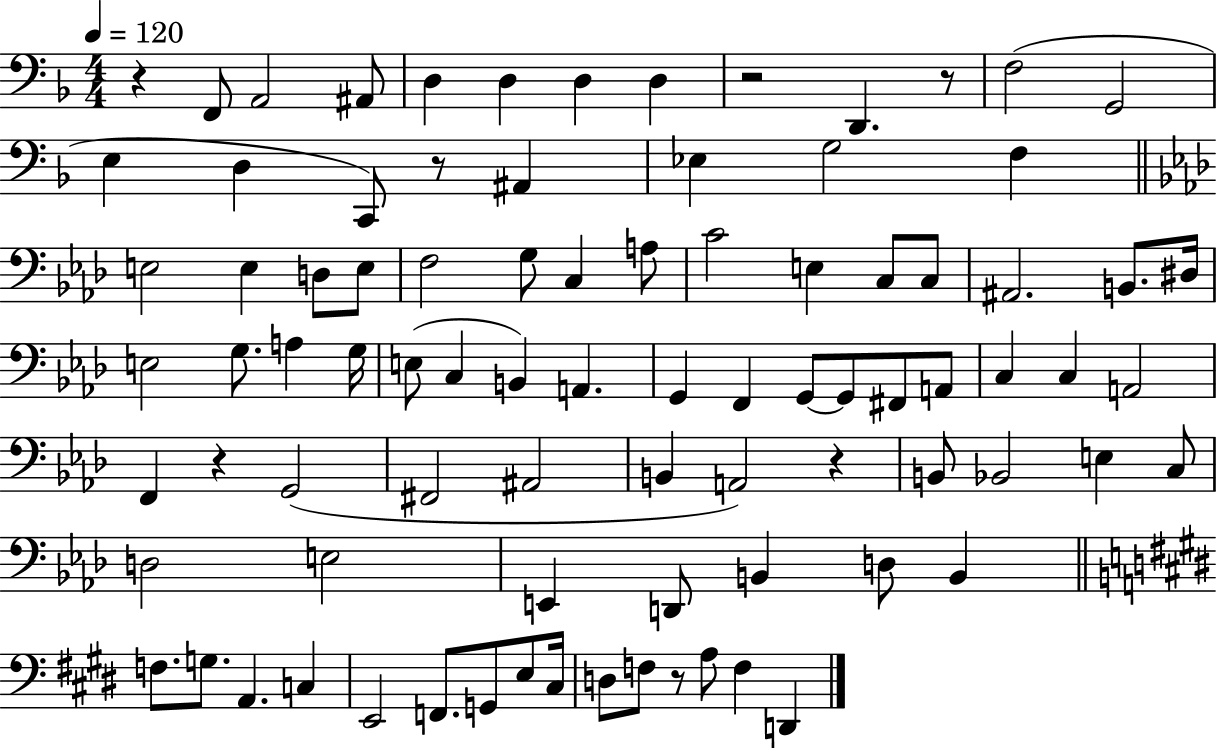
{
  \clef bass
  \numericTimeSignature
  \time 4/4
  \key f \major
  \tempo 4 = 120
  r4 f,8 a,2 ais,8 | d4 d4 d4 d4 | r2 d,4. r8 | f2( g,2 | \break e4 d4 c,8) r8 ais,4 | ees4 g2 f4 | \bar "||" \break \key aes \major e2 e4 d8 e8 | f2 g8 c4 a8 | c'2 e4 c8 c8 | ais,2. b,8. dis16 | \break e2 g8. a4 g16 | e8( c4 b,4) a,4. | g,4 f,4 g,8~ g,8 fis,8 a,8 | c4 c4 a,2 | \break f,4 r4 g,2( | fis,2 ais,2 | b,4 a,2) r4 | b,8 bes,2 e4 c8 | \break d2 e2 | e,4 d,8 b,4 d8 b,4 | \bar "||" \break \key e \major f8. g8. a,4. c4 | e,2 f,8. g,8 e8 cis16 | d8 f8 r8 a8 f4 d,4 | \bar "|."
}